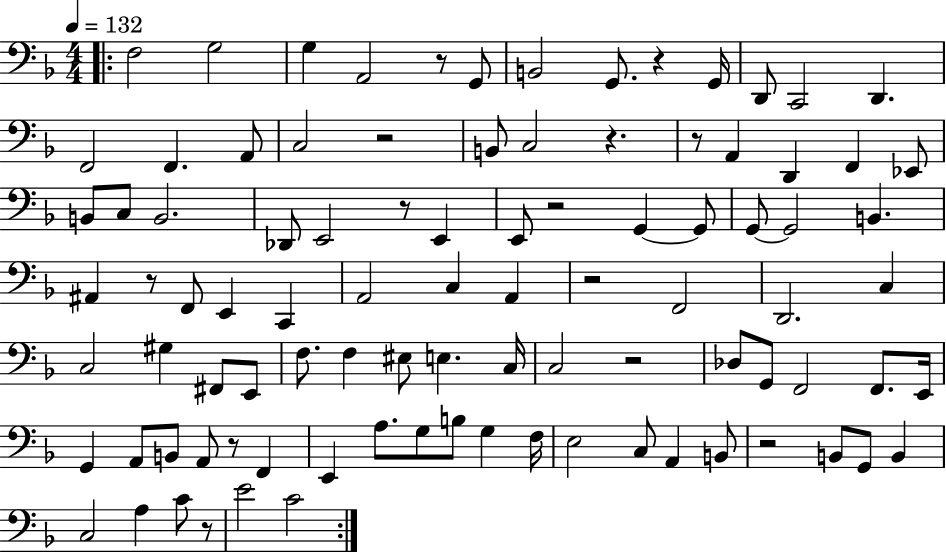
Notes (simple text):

F3/h G3/h G3/q A2/h R/e G2/e B2/h G2/e. R/q G2/s D2/e C2/h D2/q. F2/h F2/q. A2/e C3/h R/h B2/e C3/h R/q. R/e A2/q D2/q F2/q Eb2/e B2/e C3/e B2/h. Db2/e E2/h R/e E2/q E2/e R/h G2/q G2/e G2/e G2/h B2/q. A#2/q R/e F2/e E2/q C2/q A2/h C3/q A2/q R/h F2/h D2/h. C3/q C3/h G#3/q F#2/e E2/e F3/e. F3/q E#3/e E3/q. C3/s C3/h R/h Db3/e G2/e F2/h F2/e. E2/s G2/q A2/e B2/e A2/e R/e F2/q E2/q A3/e. G3/e B3/e G3/q F3/s E3/h C3/e A2/q B2/e R/h B2/e G2/e B2/q C3/h A3/q C4/e R/e E4/h C4/h